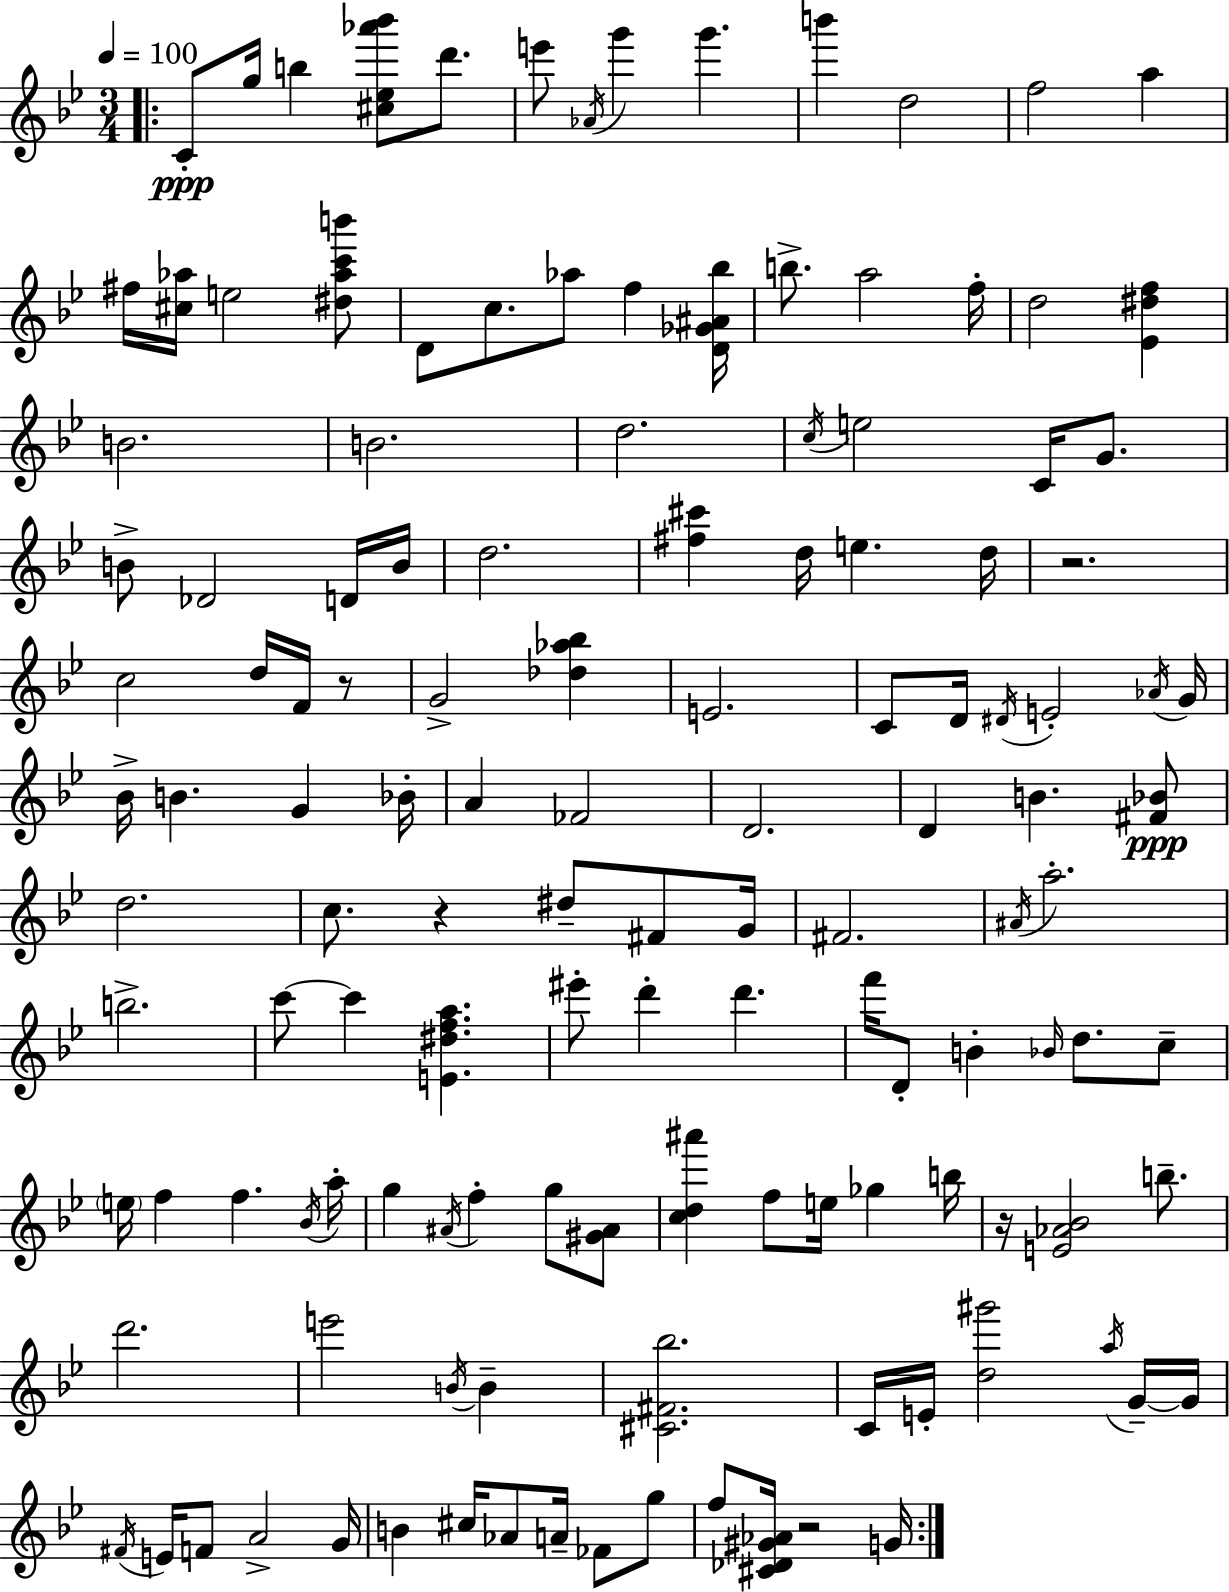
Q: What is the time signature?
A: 3/4